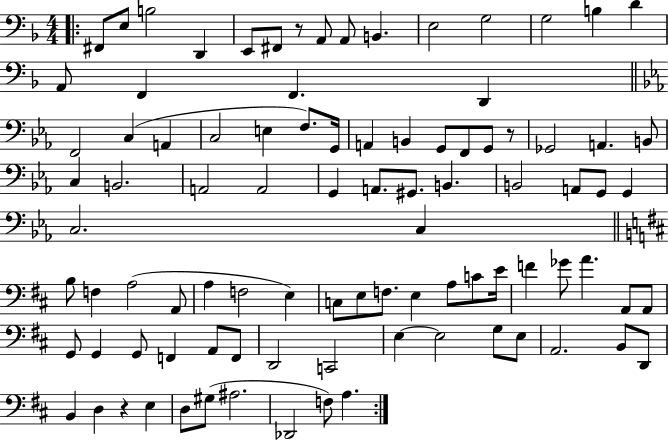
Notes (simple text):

F#2/e E3/e B3/h D2/q E2/e F#2/e R/e A2/e A2/e B2/q. E3/h G3/h G3/h B3/q D4/q A2/e F2/q F2/q. D2/q F2/h C3/q A2/q C3/h E3/q F3/e. G2/s A2/q B2/q G2/e F2/e G2/e R/e Gb2/h A2/q. B2/e C3/q B2/h. A2/h A2/h G2/q A2/e. G#2/e. B2/q. B2/h A2/e G2/e G2/q C3/h. C3/q B3/e F3/q A3/h A2/e A3/q F3/h E3/q C3/e E3/e F3/e. E3/q A3/e C4/e E4/s F4/q Gb4/e A4/q. A2/e A2/e G2/e G2/q G2/e F2/q A2/e F2/e D2/h C2/h E3/q E3/h G3/e E3/e A2/h. B2/e D2/e B2/q D3/q R/q E3/q D3/e G#3/e A#3/h. Db2/h F3/e A3/q.